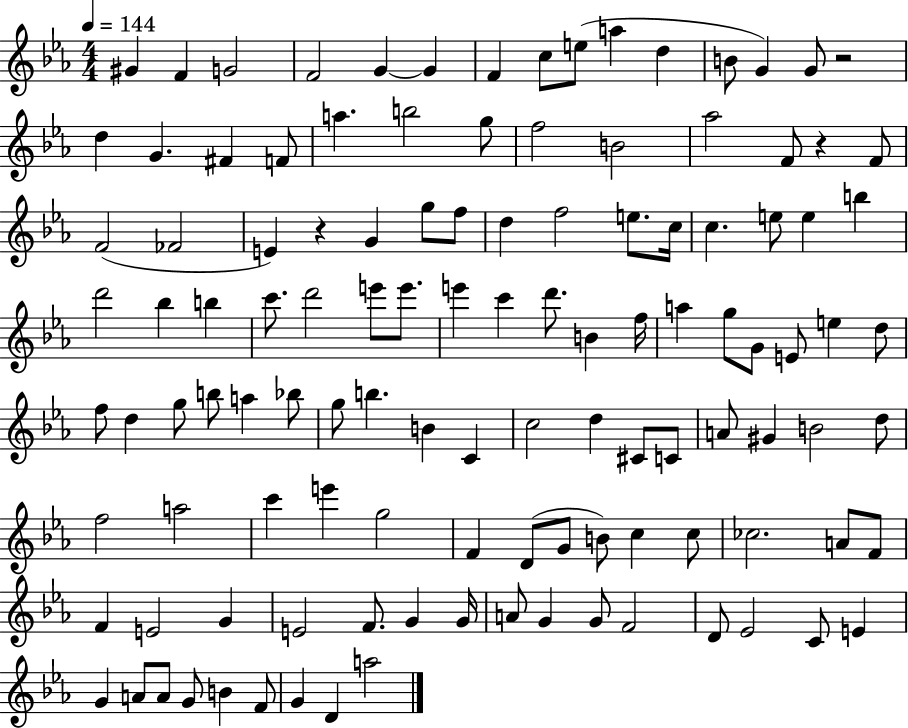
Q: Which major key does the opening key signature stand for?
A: Eb major